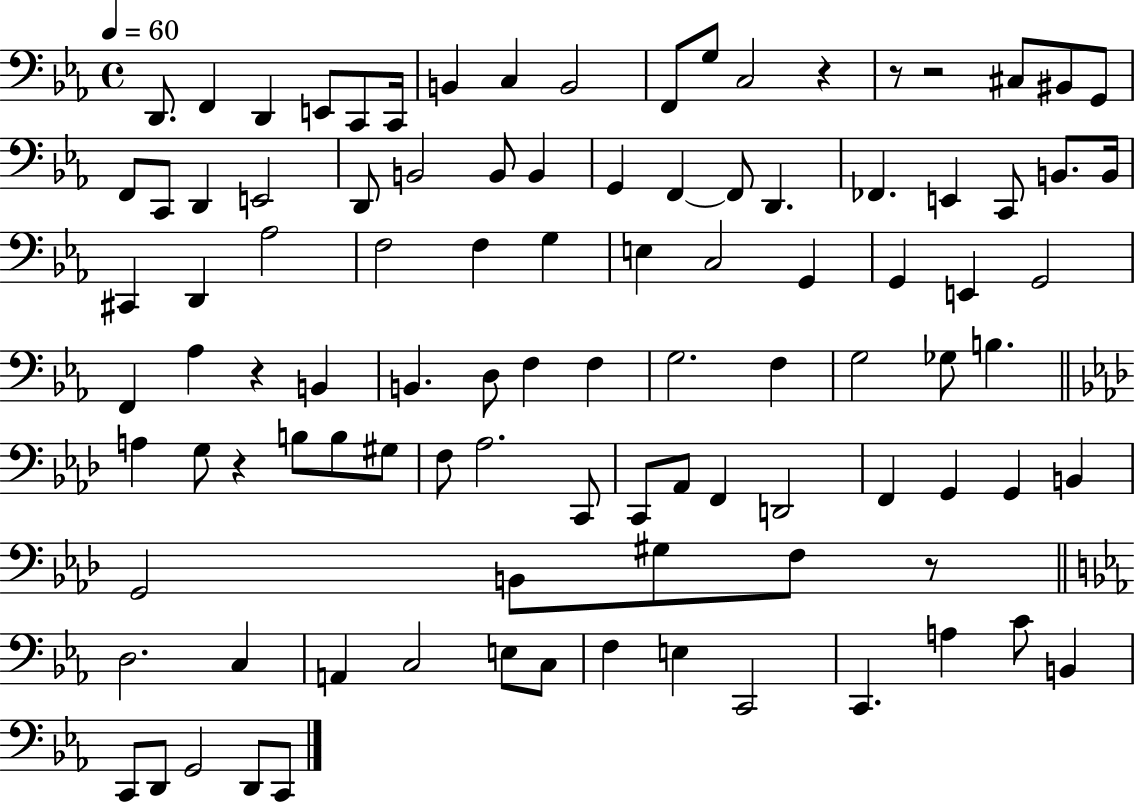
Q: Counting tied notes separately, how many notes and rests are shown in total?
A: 100